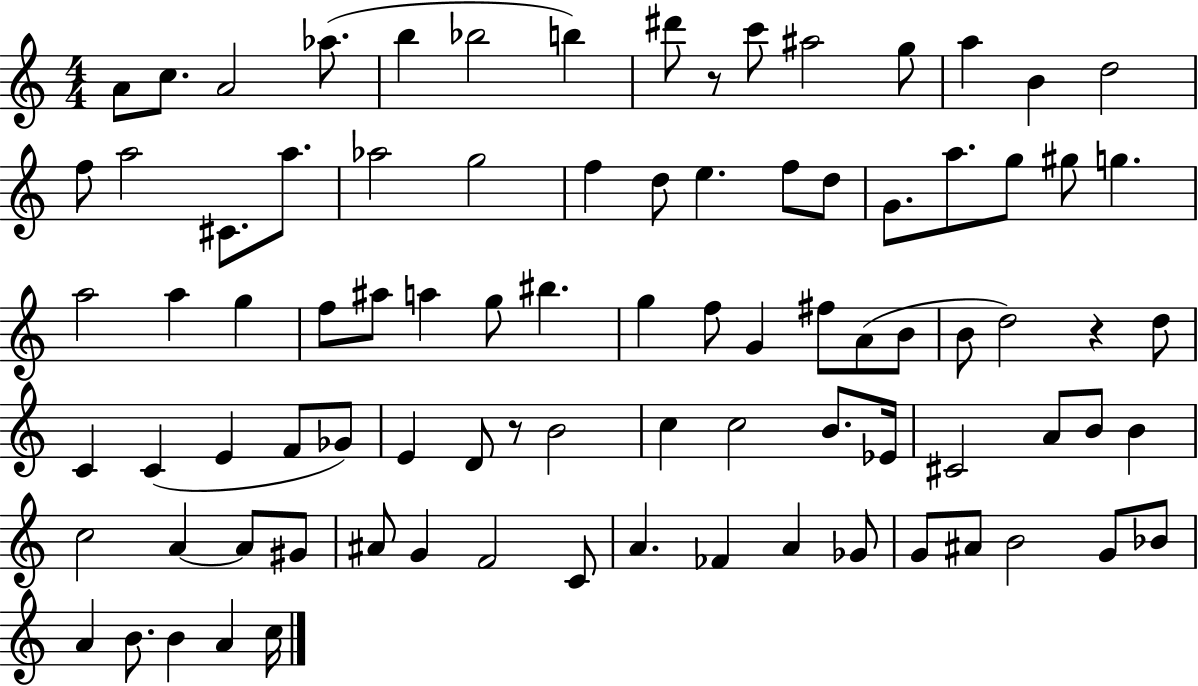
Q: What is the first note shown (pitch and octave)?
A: A4